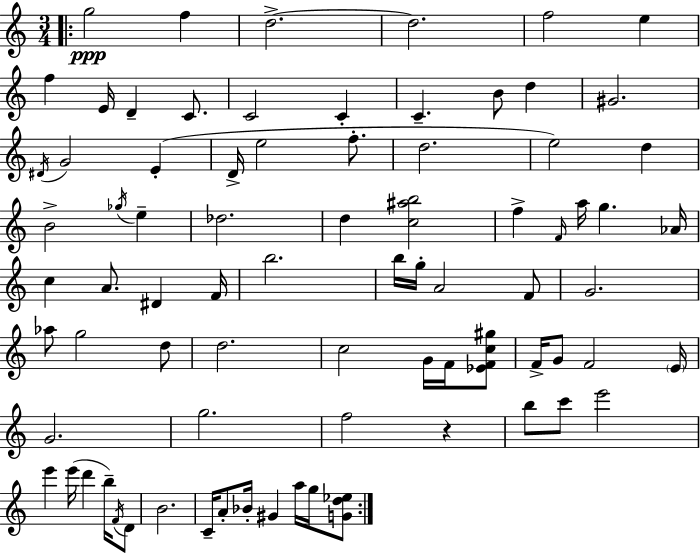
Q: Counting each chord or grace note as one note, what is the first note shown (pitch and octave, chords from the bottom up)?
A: G5